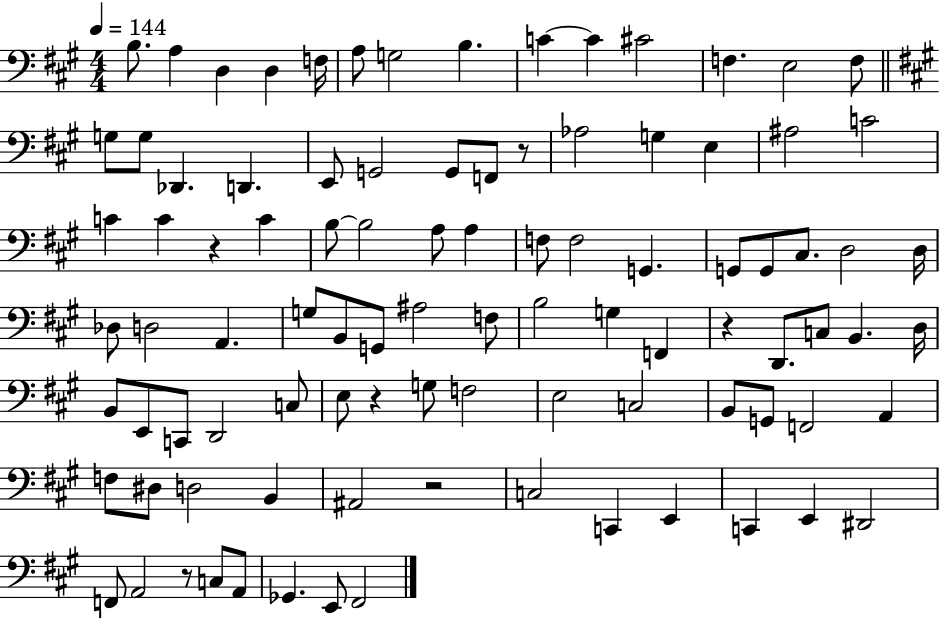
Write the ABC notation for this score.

X:1
T:
M:4/4
L:1/8
Q:1/4=144
K:A clef=bass
B,3/2 A,2 D,2 D,2 =F,/2 | A, =G,4 B,3 | =C2- =C2 ^C4 | =F,3 E,4 =F, ||
K:A clef=bass
=G, =G, _D,,3 =D,,3 | E,, =G,,4 =G,, =F,, z | _A,4 =G,2 E,2 | ^A,4 =C4 |
=C2 =C2 z2 =C2 | B,- B,4 A, A,2 | =F, =F,4 =G,,3 | =G,, =G,, C,3/2 D,4 D,/2 |
_D, =D,4 A,,3 | =G, B,, =G,, ^A,4 =F, | B,4 =G,2 =F,,2 | z2 D,,3/2 =C, B,,3 D,/2 |
B,, E,, =C,, D,,4 =C, | E, z2 =G, =F,4 | E,4 =C,4 | B,, =G,, =F,,4 A,,2 |
=F, ^D, =D,4 B,,2 | ^A,,4 z4 | =C,4 =C,,2 E,,2 | =C,,2 E,,2 ^D,,4 |
=F,, A,,4 z =C, A,, | _G,,3 E,, F,,4 |]